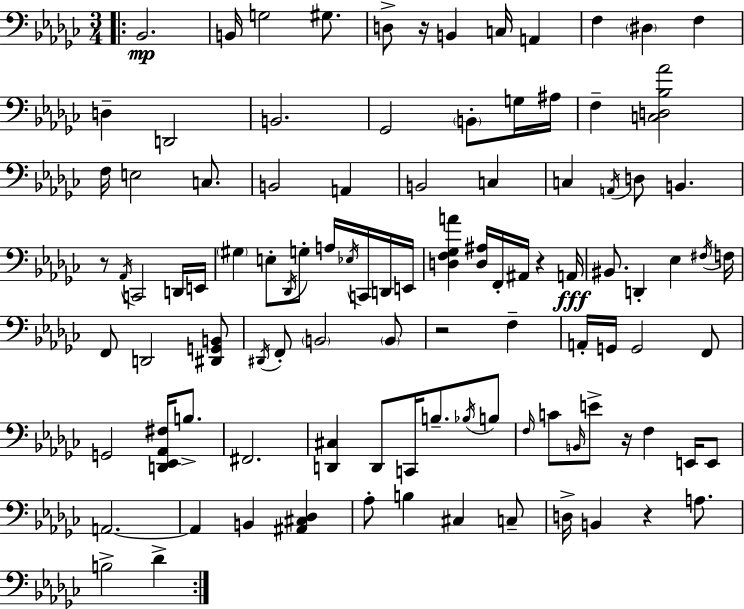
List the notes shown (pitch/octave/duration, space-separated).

Bb2/h. B2/s G3/h G#3/e. D3/e R/s B2/q C3/s A2/q F3/q D#3/q F3/q D3/q D2/h B2/h. Gb2/h B2/e G3/s A#3/s F3/q [C3,D3,Bb3,Ab4]/h F3/s E3/h C3/e. B2/h A2/q B2/h C3/q C3/q {A2/s} D3/e B2/q. R/e {Ab2/s} C2/h D2/s E2/s G#3/q E3/e {Db2/s} G3/e A3/s {Eb3/s} C2/s D2/s E2/s [D3,F3,Gb3,A4]/q [D3,A#3]/s F2/s A#2/s R/q A2/s B#2/e. D2/q Eb3/q {F#3/s} F3/s F2/e D2/h [D#2,G2,B2]/e {D#2/s} F2/e B2/h B2/e R/h F3/q A2/s G2/s G2/h F2/e G2/h [D2,Eb2,Ab2,F#3]/s B3/e. F#2/h. [D2,C#3]/q D2/e C2/s B3/e. {Bb3/s} B3/e {F3/s} C4/e {B2/s} E4/e R/s F3/q E2/s E2/e A2/h. A2/q B2/q [A#2,C#3,Db3]/q Ab3/e B3/q C#3/q C3/e D3/s B2/q R/q A3/e. B3/h Db4/q